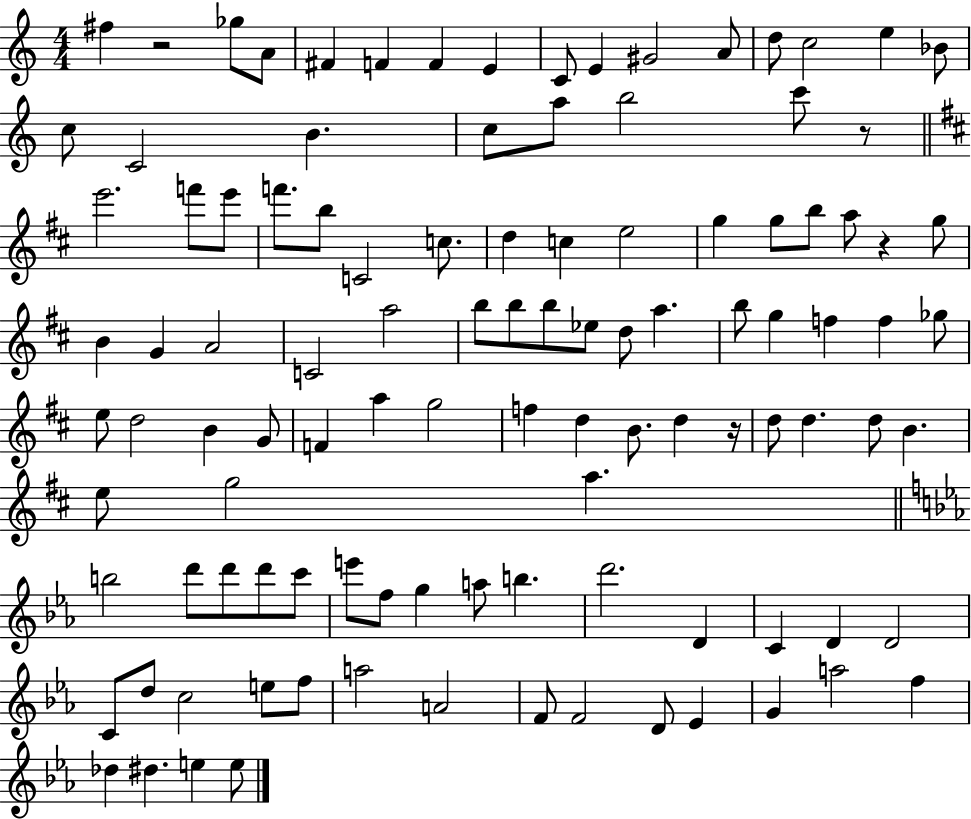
{
  \clef treble
  \numericTimeSignature
  \time 4/4
  \key c \major
  fis''4 r2 ges''8 a'8 | fis'4 f'4 f'4 e'4 | c'8 e'4 gis'2 a'8 | d''8 c''2 e''4 bes'8 | \break c''8 c'2 b'4. | c''8 a''8 b''2 c'''8 r8 | \bar "||" \break \key d \major e'''2. f'''8 e'''8 | f'''8. b''8 c'2 c''8. | d''4 c''4 e''2 | g''4 g''8 b''8 a''8 r4 g''8 | \break b'4 g'4 a'2 | c'2 a''2 | b''8 b''8 b''8 ees''8 d''8 a''4. | b''8 g''4 f''4 f''4 ges''8 | \break e''8 d''2 b'4 g'8 | f'4 a''4 g''2 | f''4 d''4 b'8. d''4 r16 | d''8 d''4. d''8 b'4. | \break e''8 g''2 a''4. | \bar "||" \break \key c \minor b''2 d'''8 d'''8 d'''8 c'''8 | e'''8 f''8 g''4 a''8 b''4. | d'''2. d'4 | c'4 d'4 d'2 | \break c'8 d''8 c''2 e''8 f''8 | a''2 a'2 | f'8 f'2 d'8 ees'4 | g'4 a''2 f''4 | \break des''4 dis''4. e''4 e''8 | \bar "|."
}